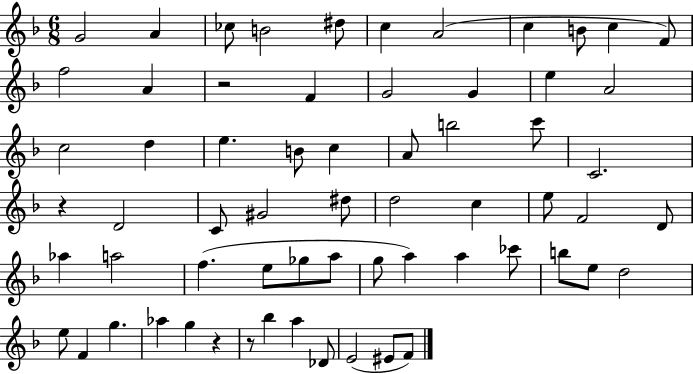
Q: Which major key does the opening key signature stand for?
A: F major